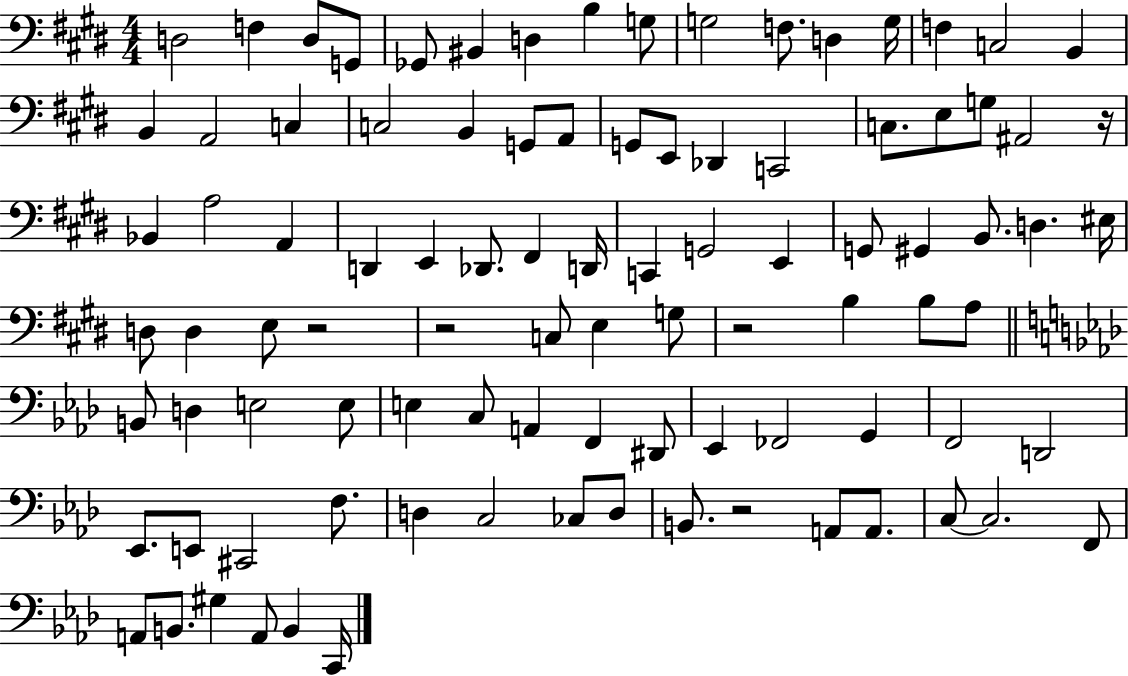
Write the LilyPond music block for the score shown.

{
  \clef bass
  \numericTimeSignature
  \time 4/4
  \key e \major
  d2 f4 d8 g,8 | ges,8 bis,4 d4 b4 g8 | g2 f8. d4 g16 | f4 c2 b,4 | \break b,4 a,2 c4 | c2 b,4 g,8 a,8 | g,8 e,8 des,4 c,2 | c8. e8 g8 ais,2 r16 | \break bes,4 a2 a,4 | d,4 e,4 des,8. fis,4 d,16 | c,4 g,2 e,4 | g,8 gis,4 b,8. d4. eis16 | \break d8 d4 e8 r2 | r2 c8 e4 g8 | r2 b4 b8 a8 | \bar "||" \break \key aes \major b,8 d4 e2 e8 | e4 c8 a,4 f,4 dis,8 | ees,4 fes,2 g,4 | f,2 d,2 | \break ees,8. e,8 cis,2 f8. | d4 c2 ces8 d8 | b,8. r2 a,8 a,8. | c8~ c2. f,8 | \break a,8 b,8. gis4 a,8 b,4 c,16 | \bar "|."
}